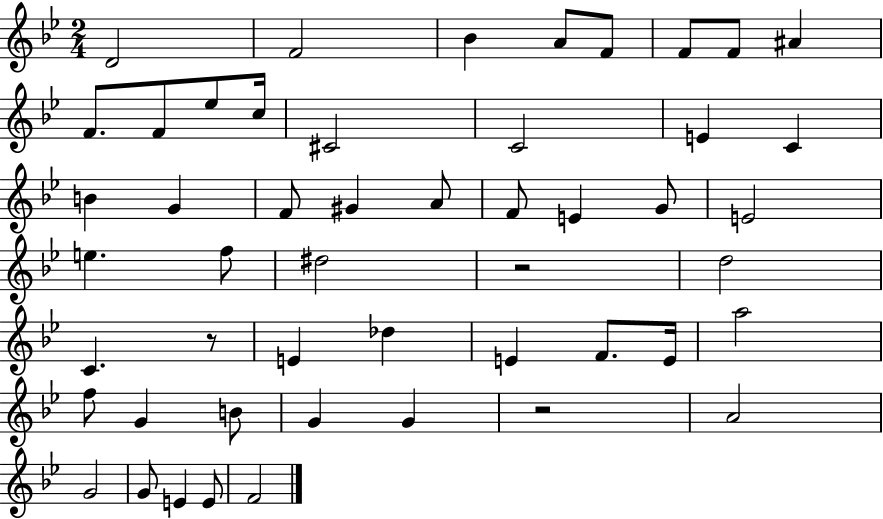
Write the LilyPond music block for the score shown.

{
  \clef treble
  \numericTimeSignature
  \time 2/4
  \key bes \major
  d'2 | f'2 | bes'4 a'8 f'8 | f'8 f'8 ais'4 | \break f'8. f'8 ees''8 c''16 | cis'2 | c'2 | e'4 c'4 | \break b'4 g'4 | f'8 gis'4 a'8 | f'8 e'4 g'8 | e'2 | \break e''4. f''8 | dis''2 | r2 | d''2 | \break c'4. r8 | e'4 des''4 | e'4 f'8. e'16 | a''2 | \break f''8 g'4 b'8 | g'4 g'4 | r2 | a'2 | \break g'2 | g'8 e'4 e'8 | f'2 | \bar "|."
}